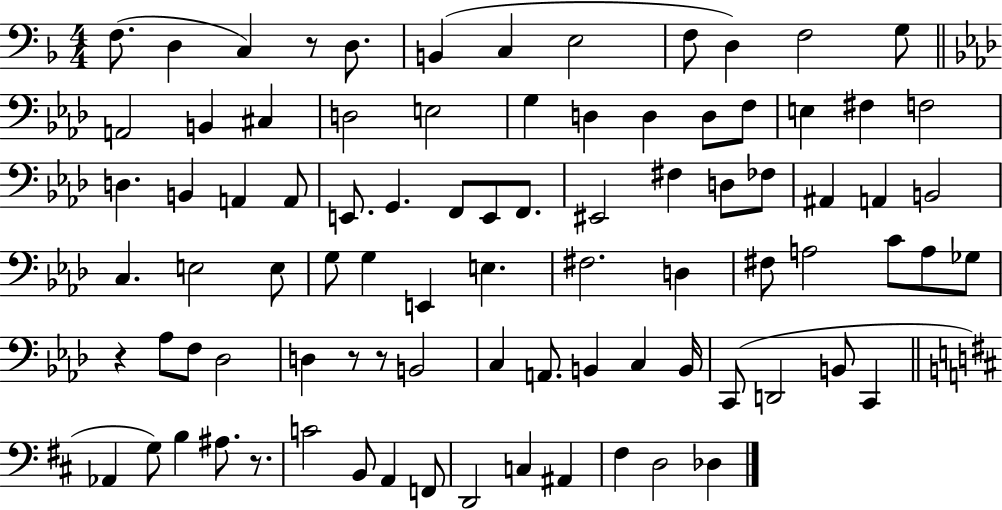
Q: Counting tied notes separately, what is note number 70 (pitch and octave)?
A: G3